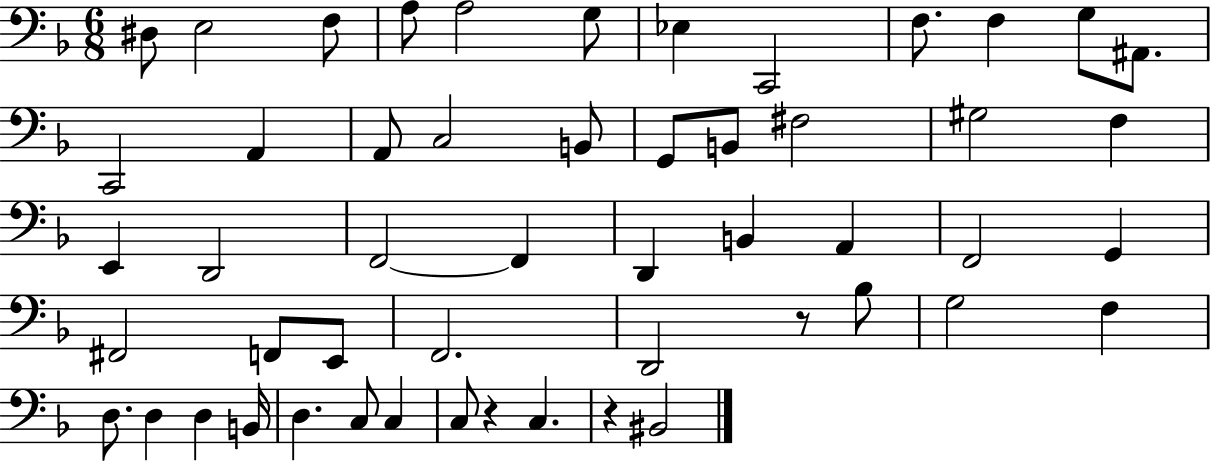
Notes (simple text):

D#3/e E3/h F3/e A3/e A3/h G3/e Eb3/q C2/h F3/e. F3/q G3/e A#2/e. C2/h A2/q A2/e C3/h B2/e G2/e B2/e F#3/h G#3/h F3/q E2/q D2/h F2/h F2/q D2/q B2/q A2/q F2/h G2/q F#2/h F2/e E2/e F2/h. D2/h R/e Bb3/e G3/h F3/q D3/e. D3/q D3/q B2/s D3/q. C3/e C3/q C3/e R/q C3/q. R/q B#2/h